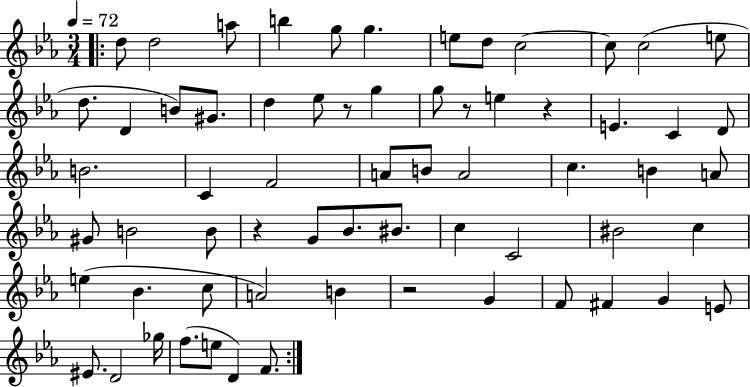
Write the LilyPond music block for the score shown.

{
  \clef treble
  \numericTimeSignature
  \time 3/4
  \key ees \major
  \tempo 4 = 72
  \repeat volta 2 { \bar ".|:" d''8 d''2 a''8 | b''4 g''8 g''4. | e''8 d''8 c''2~ | c''8 c''2( e''8 | \break d''8. d'4 b'8) gis'8. | d''4 ees''8 r8 g''4 | g''8 r8 e''4 r4 | e'4. c'4 d'8 | \break b'2. | c'4 f'2 | a'8 b'8 a'2 | c''4. b'4 a'8 | \break gis'8 b'2 b'8 | r4 g'8 bes'8. bis'8. | c''4 c'2 | bis'2 c''4 | \break e''4( bes'4. c''8 | a'2) b'4 | r2 g'4 | f'8 fis'4 g'4 e'8 | \break eis'8. d'2 ges''16 | f''8.( e''8 d'4) f'8. | }
}